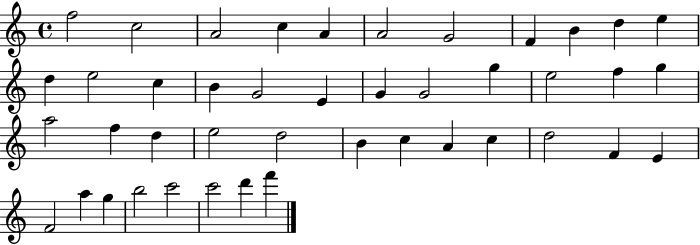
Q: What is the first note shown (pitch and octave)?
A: F5